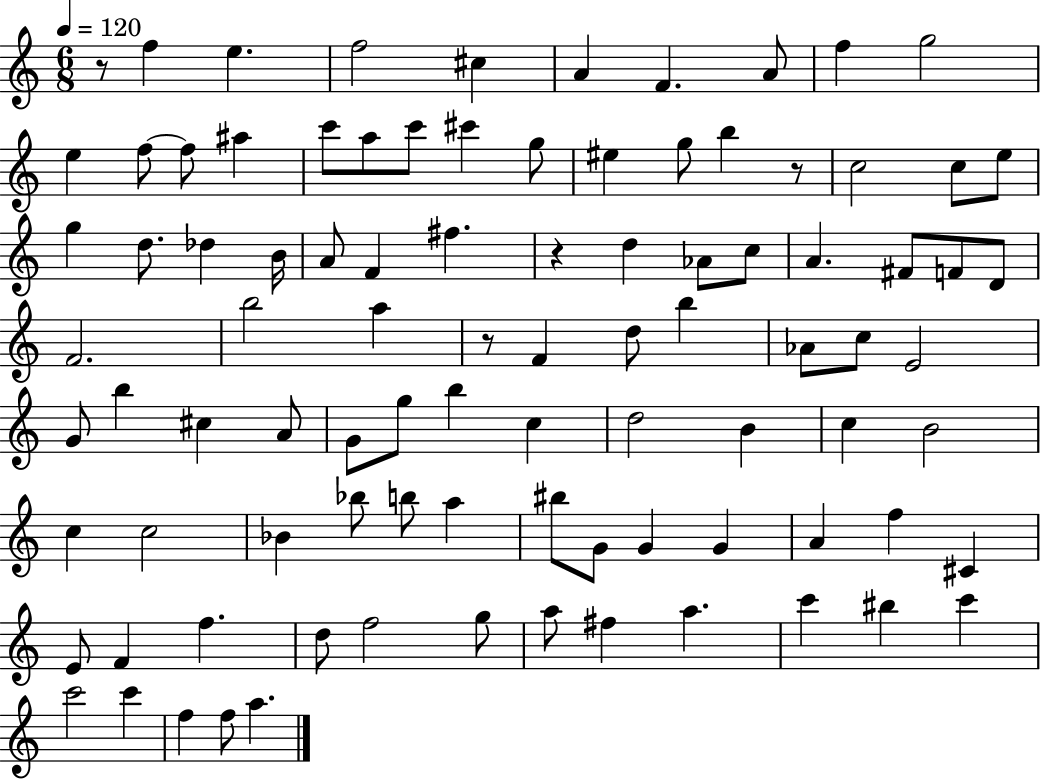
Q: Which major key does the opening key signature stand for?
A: C major